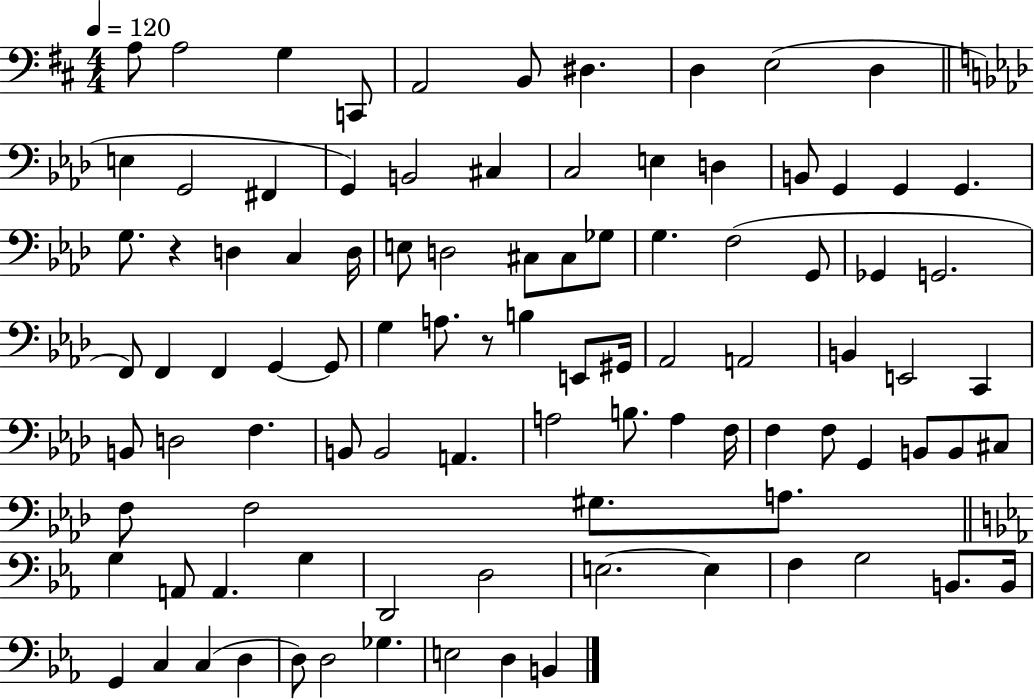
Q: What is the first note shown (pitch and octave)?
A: A3